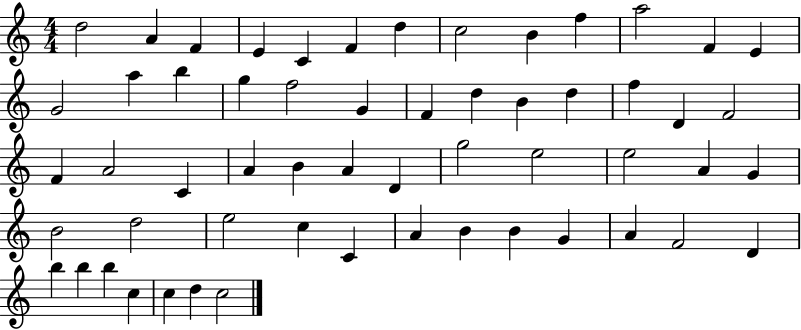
{
  \clef treble
  \numericTimeSignature
  \time 4/4
  \key c \major
  d''2 a'4 f'4 | e'4 c'4 f'4 d''4 | c''2 b'4 f''4 | a''2 f'4 e'4 | \break g'2 a''4 b''4 | g''4 f''2 g'4 | f'4 d''4 b'4 d''4 | f''4 d'4 f'2 | \break f'4 a'2 c'4 | a'4 b'4 a'4 d'4 | g''2 e''2 | e''2 a'4 g'4 | \break b'2 d''2 | e''2 c''4 c'4 | a'4 b'4 b'4 g'4 | a'4 f'2 d'4 | \break b''4 b''4 b''4 c''4 | c''4 d''4 c''2 | \bar "|."
}